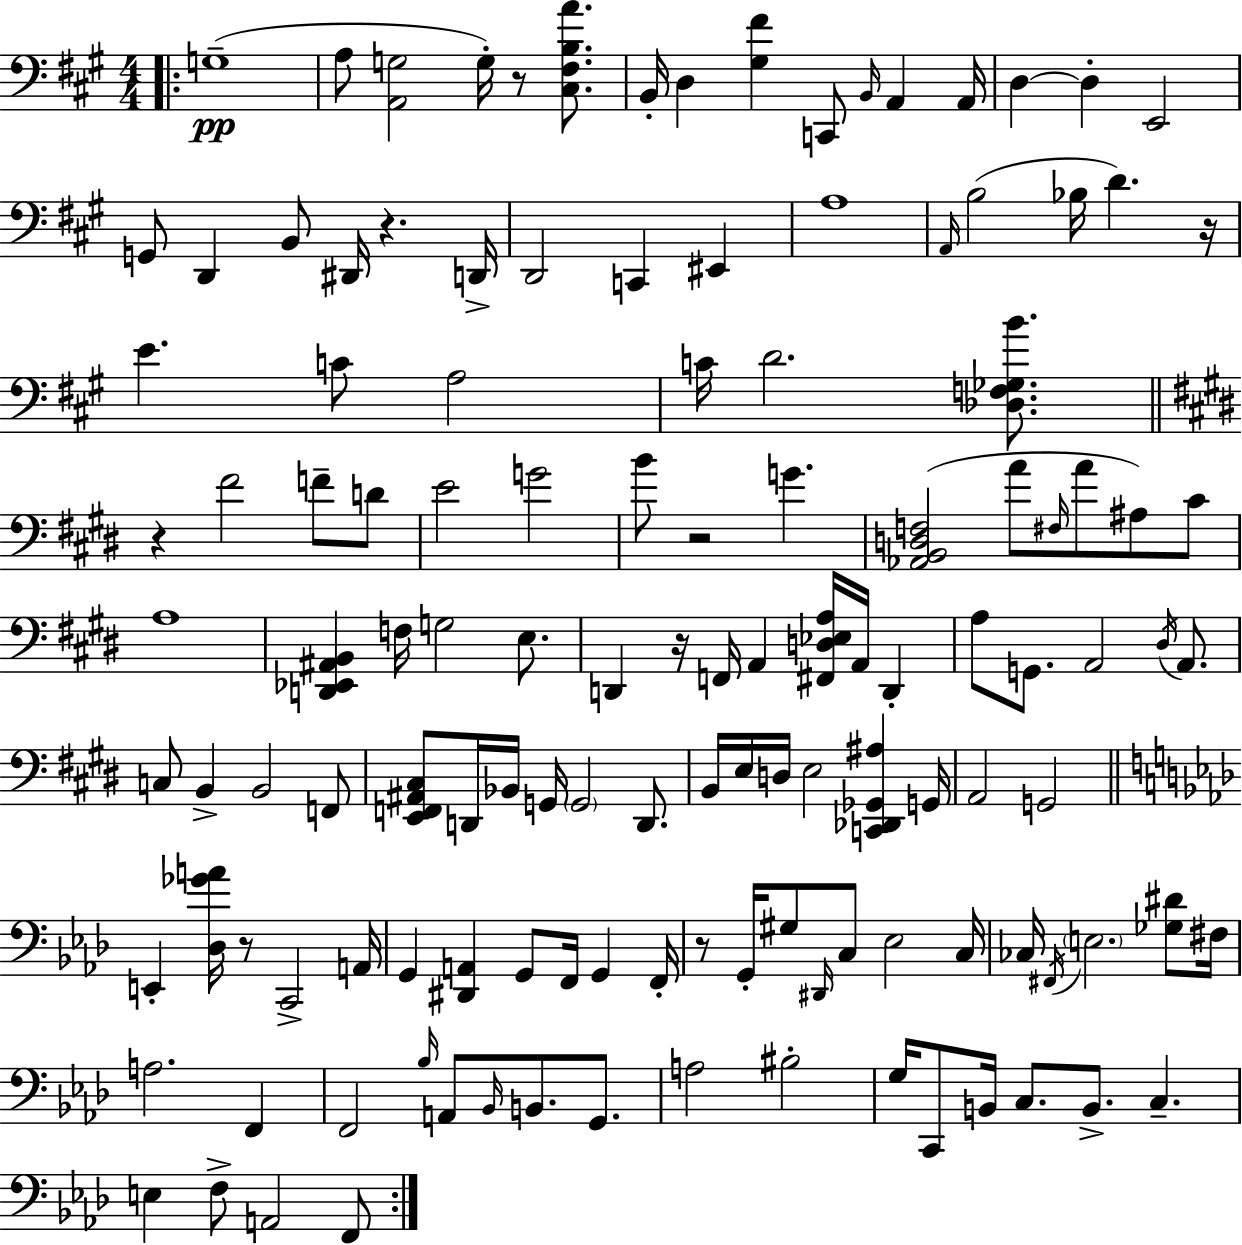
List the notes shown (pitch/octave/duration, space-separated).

G3/w A3/e [A2,G3]/h G3/s R/e [C#3,F#3,B3,A4]/e. B2/s D3/q [G#3,F#4]/q C2/e {B2/s} A2/q A2/s D3/q D3/q E2/h G2/e D2/q B2/e D#2/s R/q. D2/s D2/h C2/q E#2/q A3/w {A2/s} B3/h Bb3/s D4/q. R/s E4/q. C4/e A3/h C4/s D4/h. [Db3,F3,Gb3,B4]/e. R/q F#4/h F4/e D4/e E4/h G4/h B4/e R/h G4/q. [Ab2,B2,D3,F3]/h A4/e {F#3/s} A4/e A#3/e C#4/e A3/w [D2,Eb2,A#2,B2]/q F3/s G3/h E3/e. D2/q R/s F2/s A2/q [F#2,D3,Eb3,A3]/s A2/s D2/q A3/e G2/e. A2/h {D#3/s} A2/e. C3/e B2/q B2/h F2/e [E2,F2,A#2,C#3]/e D2/s Bb2/s G2/s G2/h D2/e. B2/s E3/s D3/s E3/h [C2,Db2,Gb2,A#3]/q G2/s A2/h G2/h E2/q [Db3,Gb4,A4]/s R/e C2/h A2/s G2/q [D#2,A2]/q G2/e F2/s G2/q F2/s R/e G2/s G#3/e {D#2/s} C3/e Eb3/h C3/s Cb3/s {F#2/s} E3/h. [Gb3,D#4]/e F#3/s A3/h. F2/q F2/h {Bb3/s} A2/e {Bb2/s} B2/e. G2/e. A3/h B#3/h G3/s C2/e B2/s C3/e. B2/e. C3/q. E3/q F3/e A2/h F2/e